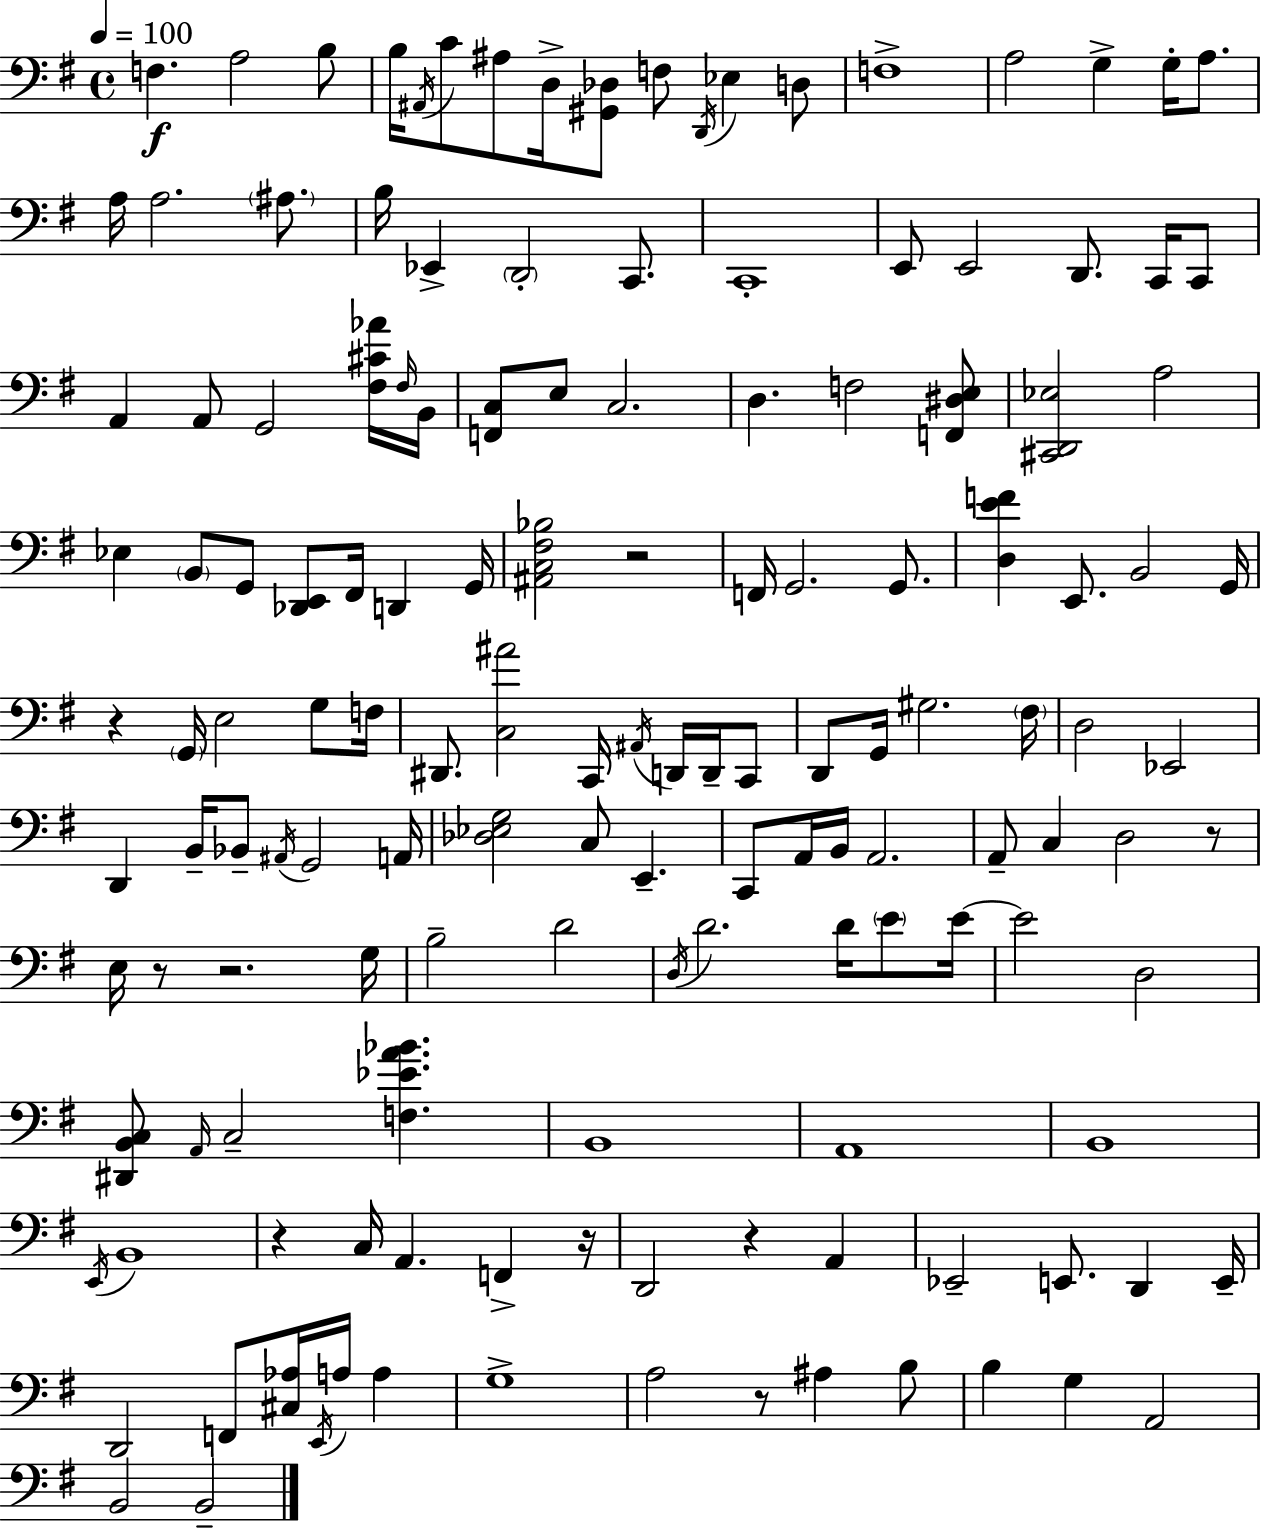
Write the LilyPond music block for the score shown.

{
  \clef bass
  \time 4/4
  \defaultTimeSignature
  \key e \minor
  \tempo 4 = 100
  f4.\f a2 b8 | b16 \acciaccatura { ais,16 } c'8 ais8 d16-> <gis, des>8 f8 \acciaccatura { d,16 } ees4 d8 | f1-> | a2 g4-> g16-. a8. | \break a16 a2. \parenthesize ais8. | b16 ees,4-> \parenthesize d,2-. c,8. | c,1-. | e,8 e,2 d,8. c,16 c,8 | \break a,4 a,8 g,2 <fis cis' aes'>16 \grace { fis16 } b,16 | <f, c>8 e8 c2. | d4. f2 <f, dis e>8 | <cis, d, ees>2 a2 | \break ees4 \parenthesize b,8 g,8 <des, e,>8 fis,16 d,4 g,16 | <ais, c fis bes>2 r2 | f,16 g,2. g,8. | <d e' f'>4 e,8. b,2 g,16 | \break r4 \parenthesize g,16 e2 g8 f16 | dis,8. <c ais'>2 c,16 \acciaccatura { ais,16 } d,16 d,16-- c,8 | d,8 g,16 gis2. \parenthesize fis16 | d2 ees,2 | \break d,4 b,16-- bes,8-- \acciaccatura { ais,16 } g,2 a,16 | <des ees g>2 c8 e,4.-- | c,8 a,16 b,16 a,2. | a,8-- c4 d2 r8 | \break e16 r8 r2. g16 | b2-- d'2 | \acciaccatura { d16 } d'2. d'16 \parenthesize e'8 e'16~ | e'2 d2 | \break <dis, b, c>8 \grace { a,16 } c2-- <f ees' a' bes'>4. | b,1 | a,1 | b,1 | \break \acciaccatura { e,16 } b,1 | r4 c16 a,4. f,4-> r16 | d,2 r4 a,4 | ees,2-- e,8. d,4 e,16-- | \break d,2 f,8 <cis aes>16 \acciaccatura { e,16 } a16 a4 | g1-> | a2 r8 ais4 b8 | b4 g4 a,2 | \break b,2 b,2-- | \bar "|."
}